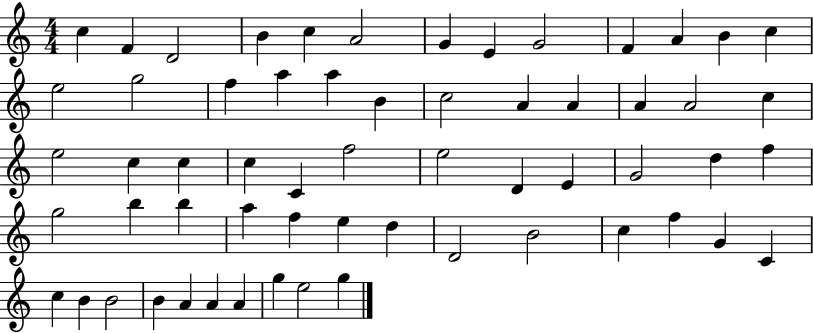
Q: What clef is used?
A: treble